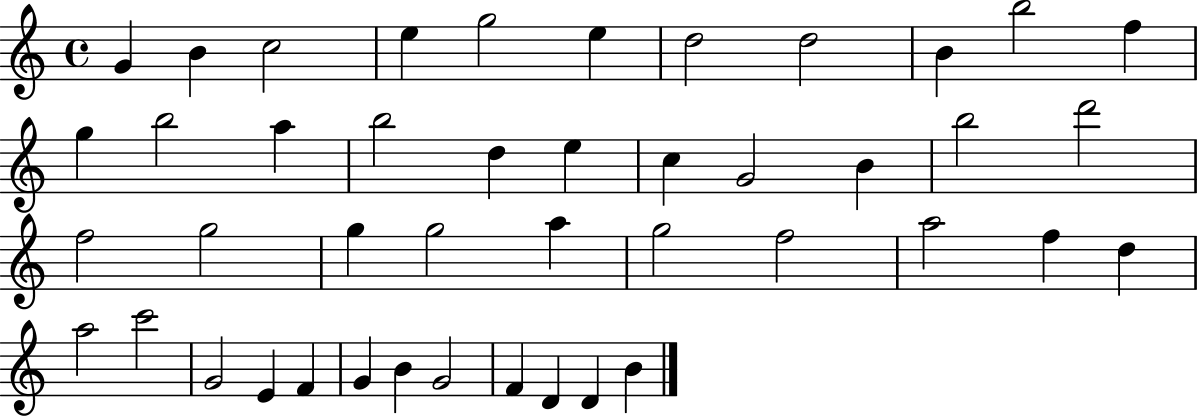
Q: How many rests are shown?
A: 0